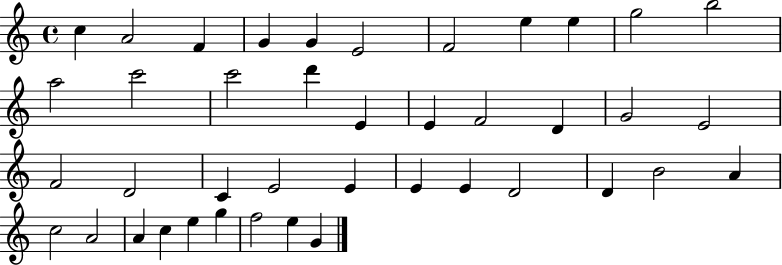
X:1
T:
M:C
L:1/8
K:C
c2 A4 F2 | G2 G2 E4 | F4 e2 e2 | g4 b4 |
a4 c'4 | c'4 d'2 E2 | E2 F4 D2 | G4 E4 |
F4 D4 | C2 E4 E2 | E2 E2 D4 | D2 B4 A2 |
c4 A4 | A2 c2 e2 g2 | f4 e2 G2 |]